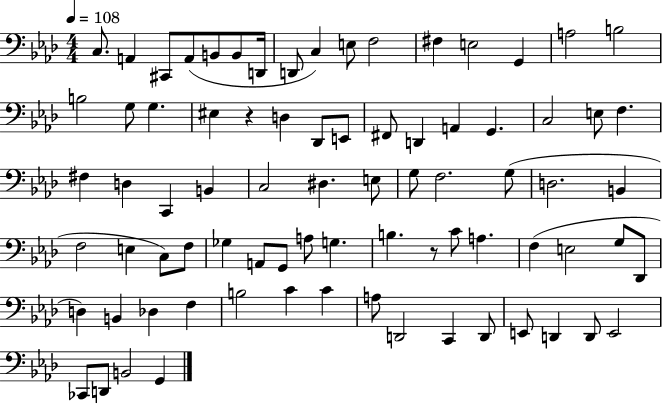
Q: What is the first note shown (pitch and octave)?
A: C3